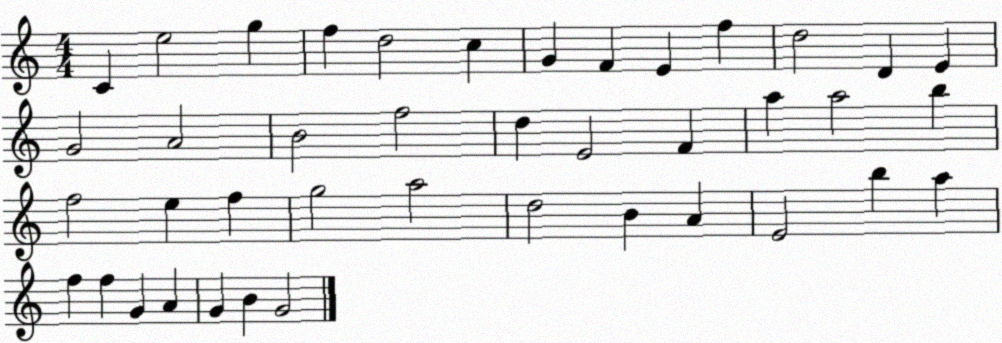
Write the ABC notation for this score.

X:1
T:
M:4/4
L:1/8
K:C
C2 e4 g2 | f2 d4 c2 | G2 F2 E2 f2 | d4 D2 E2 |
G4 A4 | B4 f4 | d2 E4 F2 | a2 a4 b2 |
f4 e2 f2 | g4 a4 | d4 B2 A2 | E4 b2 a2 |
f2 f2 G2 A2 | G2 B2 G4 |]